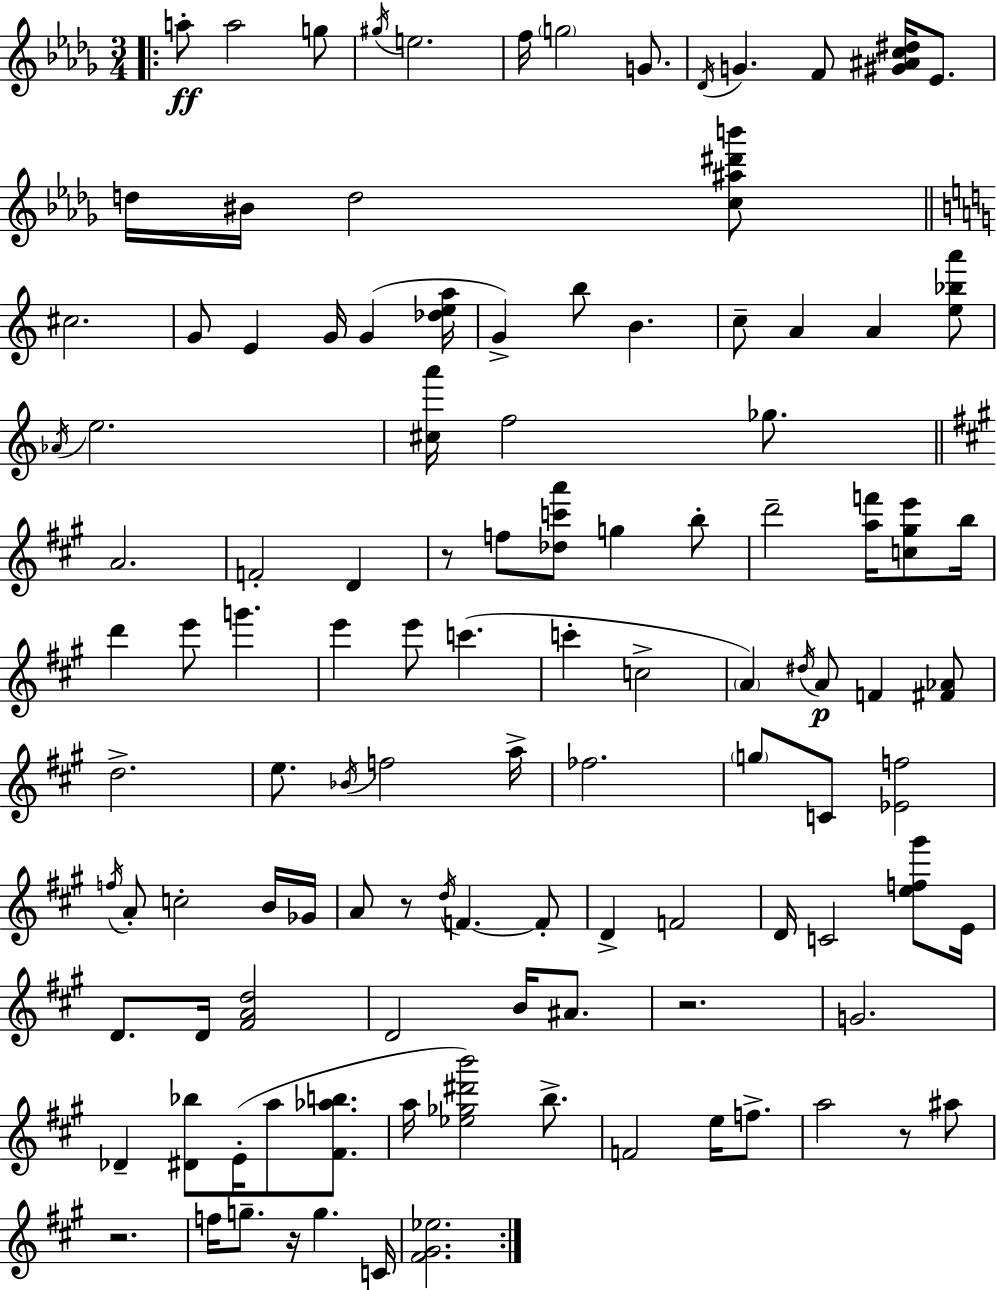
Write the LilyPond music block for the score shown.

{
  \clef treble
  \numericTimeSignature
  \time 3/4
  \key bes \minor
  \repeat volta 2 { \bar ".|:" a''8-.\ff a''2 g''8 | \acciaccatura { gis''16 } e''2. | f''16 \parenthesize g''2 g'8. | \acciaccatura { des'16 } g'4. f'8 <gis' ais' c'' dis''>16 ees'8. | \break d''16 bis'16 d''2 <c'' ais'' dis''' b'''>8 | \bar "||" \break \key a \minor cis''2. | g'8 e'4 g'16 g'4( <des'' e'' a''>16 | g'4->) b''8 b'4. | c''8-- a'4 a'4 <e'' bes'' a'''>8 | \break \acciaccatura { aes'16 } e''2. | <cis'' a'''>16 f''2 ges''8. | \bar "||" \break \key a \major a'2. | f'2-. d'4 | r8 f''8 <des'' c''' a'''>8 g''4 b''8-. | d'''2-- <a'' f'''>16 <c'' gis'' e'''>8 b''16 | \break d'''4 e'''8 g'''4. | e'''4 e'''8 c'''4.( | c'''4-. c''2-> | \parenthesize a'4) \acciaccatura { dis''16 } a'8\p f'4 <fis' aes'>8 | \break d''2.-> | e''8. \acciaccatura { bes'16 } f''2 a''16-> | fes''2. | \parenthesize g''8 c'8 <ees' f''>2 | \break \acciaccatura { f''16 } a'8-. c''2-. b'16 ges'16 | a'8 r8 \acciaccatura { d''16 } f'4.~ f'8-. | d'4-> f'2 | d'16 c'2 <e'' f'' gis'''>8 e'16 | \break d'8. d'16 <fis' a' d''>2 | d'2 b'16 ais'8. | r2. | g'2. | \break des'4-- <dis' bes''>8 e'16-.( a''8 <fis' aes'' b''>8. | a''16 <ees'' ges'' dis''' b'''>2) b''8.-> | f'2 e''16 f''8.-> | a''2 r8 ais''8 | \break r2. | f''16 g''8.-- r16 g''4. c'16 | <fis' gis' ees''>2. | }
}